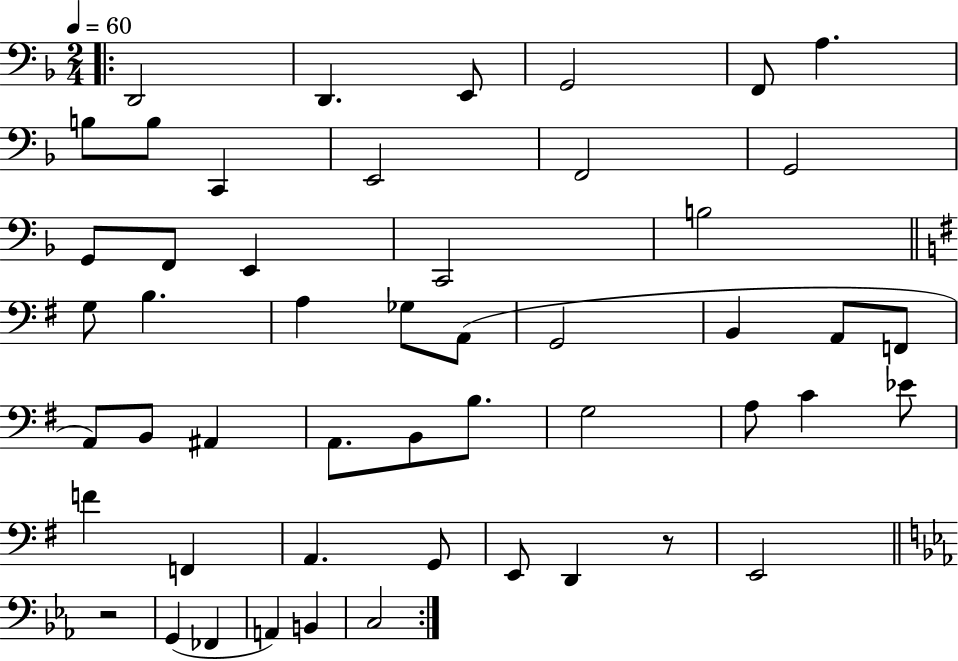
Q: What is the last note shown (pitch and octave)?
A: C3